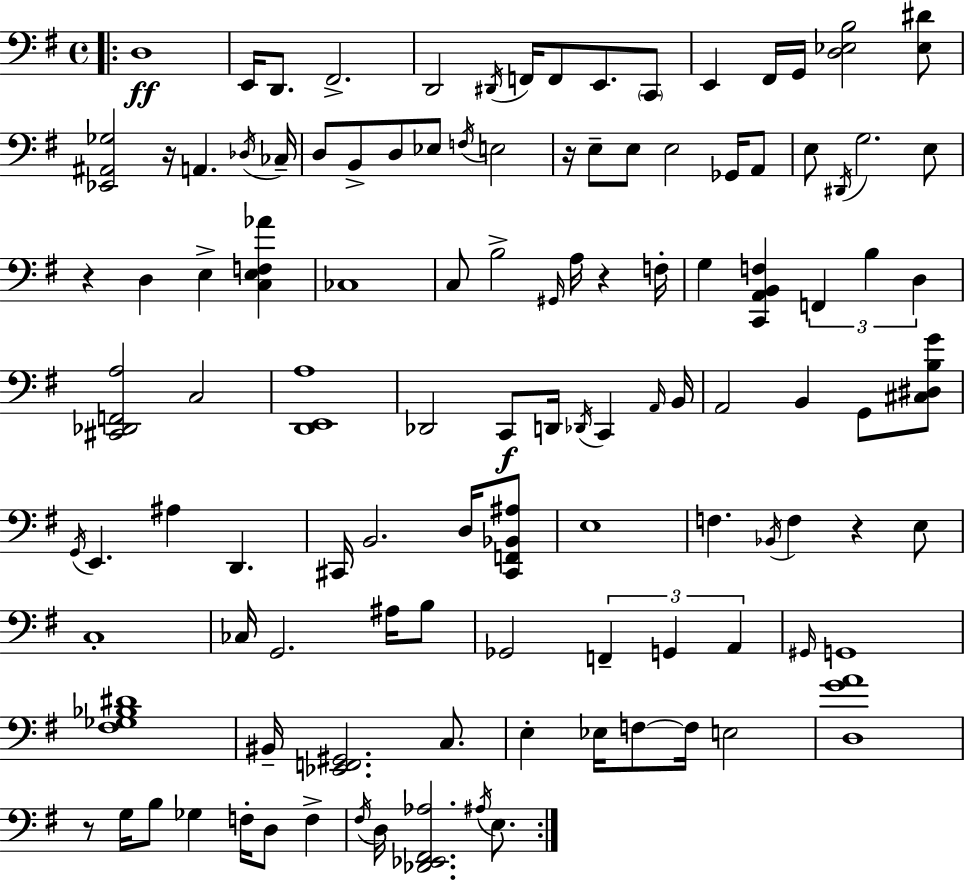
{
  \clef bass
  \time 4/4
  \defaultTimeSignature
  \key g \major
  \repeat volta 2 { \bar ".|:" d1\ff | e,16 d,8. fis,2.-> | d,2 \acciaccatura { dis,16 } f,16 f,8 e,8. \parenthesize c,8 | e,4 fis,16 g,16 <d ees b>2 <ees dis'>8 | \break <ees, ais, ges>2 r16 a,4. \acciaccatura { des16 } ces16-- | d8 b,8-> d8 ees8 \acciaccatura { f16 } e2 | r16 e8-- e8 e2 ges,16 a,8 | e8 \acciaccatura { dis,16 } g2. e8 | \break r4 d4 e4-> <c e f aes'>4 | ces1 | c8 b2-> \grace { gis,16 } a16 r4 f16-. | g4 <c, a, b, f>4 \tuplet 3/2 { f,4 b4 d4 } | \break <cis, des, f, a>2 c2 | <d, e, a>1 | des,2 c,8\f d,16 \acciaccatura { des,16 } c,4 \grace { a,16 } b,16 | a,2 b,4 g,8 <cis dis b g'>8 | \break \acciaccatura { g,16 } e,4. ais4 d,4. | cis,16 b,2. d16 <cis, f, bes, ais>8 | e1 | f4. \acciaccatura { bes,16 } f4 r4 e8 | \break c1-. | ces16 g,2. ais16 b8 | ges,2 \tuplet 3/2 { f,4-- g,4 a,4 } | \grace { gis,16 } g,1 | \break <fis ges bes dis'>1 | bis,16-- <ees, f, gis,>2. c8. | e4-. ees16 f8~ f16 e2 | <d g' a'>1 | \break r8 g16 b8 ges4 f16-. d8 f4-> | \acciaccatura { fis16 } d16 <des, ees, fis, aes>2. \acciaccatura { ais16 } e8. | }
}